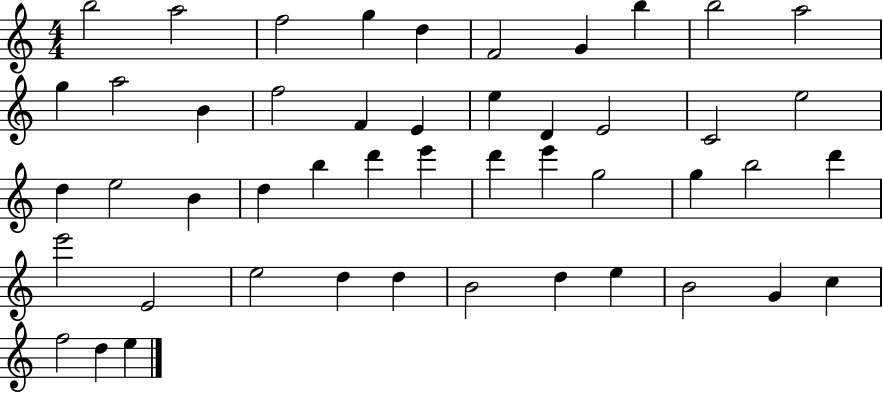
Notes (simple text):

B5/h A5/h F5/h G5/q D5/q F4/h G4/q B5/q B5/h A5/h G5/q A5/h B4/q F5/h F4/q E4/q E5/q D4/q E4/h C4/h E5/h D5/q E5/h B4/q D5/q B5/q D6/q E6/q D6/q E6/q G5/h G5/q B5/h D6/q E6/h E4/h E5/h D5/q D5/q B4/h D5/q E5/q B4/h G4/q C5/q F5/h D5/q E5/q